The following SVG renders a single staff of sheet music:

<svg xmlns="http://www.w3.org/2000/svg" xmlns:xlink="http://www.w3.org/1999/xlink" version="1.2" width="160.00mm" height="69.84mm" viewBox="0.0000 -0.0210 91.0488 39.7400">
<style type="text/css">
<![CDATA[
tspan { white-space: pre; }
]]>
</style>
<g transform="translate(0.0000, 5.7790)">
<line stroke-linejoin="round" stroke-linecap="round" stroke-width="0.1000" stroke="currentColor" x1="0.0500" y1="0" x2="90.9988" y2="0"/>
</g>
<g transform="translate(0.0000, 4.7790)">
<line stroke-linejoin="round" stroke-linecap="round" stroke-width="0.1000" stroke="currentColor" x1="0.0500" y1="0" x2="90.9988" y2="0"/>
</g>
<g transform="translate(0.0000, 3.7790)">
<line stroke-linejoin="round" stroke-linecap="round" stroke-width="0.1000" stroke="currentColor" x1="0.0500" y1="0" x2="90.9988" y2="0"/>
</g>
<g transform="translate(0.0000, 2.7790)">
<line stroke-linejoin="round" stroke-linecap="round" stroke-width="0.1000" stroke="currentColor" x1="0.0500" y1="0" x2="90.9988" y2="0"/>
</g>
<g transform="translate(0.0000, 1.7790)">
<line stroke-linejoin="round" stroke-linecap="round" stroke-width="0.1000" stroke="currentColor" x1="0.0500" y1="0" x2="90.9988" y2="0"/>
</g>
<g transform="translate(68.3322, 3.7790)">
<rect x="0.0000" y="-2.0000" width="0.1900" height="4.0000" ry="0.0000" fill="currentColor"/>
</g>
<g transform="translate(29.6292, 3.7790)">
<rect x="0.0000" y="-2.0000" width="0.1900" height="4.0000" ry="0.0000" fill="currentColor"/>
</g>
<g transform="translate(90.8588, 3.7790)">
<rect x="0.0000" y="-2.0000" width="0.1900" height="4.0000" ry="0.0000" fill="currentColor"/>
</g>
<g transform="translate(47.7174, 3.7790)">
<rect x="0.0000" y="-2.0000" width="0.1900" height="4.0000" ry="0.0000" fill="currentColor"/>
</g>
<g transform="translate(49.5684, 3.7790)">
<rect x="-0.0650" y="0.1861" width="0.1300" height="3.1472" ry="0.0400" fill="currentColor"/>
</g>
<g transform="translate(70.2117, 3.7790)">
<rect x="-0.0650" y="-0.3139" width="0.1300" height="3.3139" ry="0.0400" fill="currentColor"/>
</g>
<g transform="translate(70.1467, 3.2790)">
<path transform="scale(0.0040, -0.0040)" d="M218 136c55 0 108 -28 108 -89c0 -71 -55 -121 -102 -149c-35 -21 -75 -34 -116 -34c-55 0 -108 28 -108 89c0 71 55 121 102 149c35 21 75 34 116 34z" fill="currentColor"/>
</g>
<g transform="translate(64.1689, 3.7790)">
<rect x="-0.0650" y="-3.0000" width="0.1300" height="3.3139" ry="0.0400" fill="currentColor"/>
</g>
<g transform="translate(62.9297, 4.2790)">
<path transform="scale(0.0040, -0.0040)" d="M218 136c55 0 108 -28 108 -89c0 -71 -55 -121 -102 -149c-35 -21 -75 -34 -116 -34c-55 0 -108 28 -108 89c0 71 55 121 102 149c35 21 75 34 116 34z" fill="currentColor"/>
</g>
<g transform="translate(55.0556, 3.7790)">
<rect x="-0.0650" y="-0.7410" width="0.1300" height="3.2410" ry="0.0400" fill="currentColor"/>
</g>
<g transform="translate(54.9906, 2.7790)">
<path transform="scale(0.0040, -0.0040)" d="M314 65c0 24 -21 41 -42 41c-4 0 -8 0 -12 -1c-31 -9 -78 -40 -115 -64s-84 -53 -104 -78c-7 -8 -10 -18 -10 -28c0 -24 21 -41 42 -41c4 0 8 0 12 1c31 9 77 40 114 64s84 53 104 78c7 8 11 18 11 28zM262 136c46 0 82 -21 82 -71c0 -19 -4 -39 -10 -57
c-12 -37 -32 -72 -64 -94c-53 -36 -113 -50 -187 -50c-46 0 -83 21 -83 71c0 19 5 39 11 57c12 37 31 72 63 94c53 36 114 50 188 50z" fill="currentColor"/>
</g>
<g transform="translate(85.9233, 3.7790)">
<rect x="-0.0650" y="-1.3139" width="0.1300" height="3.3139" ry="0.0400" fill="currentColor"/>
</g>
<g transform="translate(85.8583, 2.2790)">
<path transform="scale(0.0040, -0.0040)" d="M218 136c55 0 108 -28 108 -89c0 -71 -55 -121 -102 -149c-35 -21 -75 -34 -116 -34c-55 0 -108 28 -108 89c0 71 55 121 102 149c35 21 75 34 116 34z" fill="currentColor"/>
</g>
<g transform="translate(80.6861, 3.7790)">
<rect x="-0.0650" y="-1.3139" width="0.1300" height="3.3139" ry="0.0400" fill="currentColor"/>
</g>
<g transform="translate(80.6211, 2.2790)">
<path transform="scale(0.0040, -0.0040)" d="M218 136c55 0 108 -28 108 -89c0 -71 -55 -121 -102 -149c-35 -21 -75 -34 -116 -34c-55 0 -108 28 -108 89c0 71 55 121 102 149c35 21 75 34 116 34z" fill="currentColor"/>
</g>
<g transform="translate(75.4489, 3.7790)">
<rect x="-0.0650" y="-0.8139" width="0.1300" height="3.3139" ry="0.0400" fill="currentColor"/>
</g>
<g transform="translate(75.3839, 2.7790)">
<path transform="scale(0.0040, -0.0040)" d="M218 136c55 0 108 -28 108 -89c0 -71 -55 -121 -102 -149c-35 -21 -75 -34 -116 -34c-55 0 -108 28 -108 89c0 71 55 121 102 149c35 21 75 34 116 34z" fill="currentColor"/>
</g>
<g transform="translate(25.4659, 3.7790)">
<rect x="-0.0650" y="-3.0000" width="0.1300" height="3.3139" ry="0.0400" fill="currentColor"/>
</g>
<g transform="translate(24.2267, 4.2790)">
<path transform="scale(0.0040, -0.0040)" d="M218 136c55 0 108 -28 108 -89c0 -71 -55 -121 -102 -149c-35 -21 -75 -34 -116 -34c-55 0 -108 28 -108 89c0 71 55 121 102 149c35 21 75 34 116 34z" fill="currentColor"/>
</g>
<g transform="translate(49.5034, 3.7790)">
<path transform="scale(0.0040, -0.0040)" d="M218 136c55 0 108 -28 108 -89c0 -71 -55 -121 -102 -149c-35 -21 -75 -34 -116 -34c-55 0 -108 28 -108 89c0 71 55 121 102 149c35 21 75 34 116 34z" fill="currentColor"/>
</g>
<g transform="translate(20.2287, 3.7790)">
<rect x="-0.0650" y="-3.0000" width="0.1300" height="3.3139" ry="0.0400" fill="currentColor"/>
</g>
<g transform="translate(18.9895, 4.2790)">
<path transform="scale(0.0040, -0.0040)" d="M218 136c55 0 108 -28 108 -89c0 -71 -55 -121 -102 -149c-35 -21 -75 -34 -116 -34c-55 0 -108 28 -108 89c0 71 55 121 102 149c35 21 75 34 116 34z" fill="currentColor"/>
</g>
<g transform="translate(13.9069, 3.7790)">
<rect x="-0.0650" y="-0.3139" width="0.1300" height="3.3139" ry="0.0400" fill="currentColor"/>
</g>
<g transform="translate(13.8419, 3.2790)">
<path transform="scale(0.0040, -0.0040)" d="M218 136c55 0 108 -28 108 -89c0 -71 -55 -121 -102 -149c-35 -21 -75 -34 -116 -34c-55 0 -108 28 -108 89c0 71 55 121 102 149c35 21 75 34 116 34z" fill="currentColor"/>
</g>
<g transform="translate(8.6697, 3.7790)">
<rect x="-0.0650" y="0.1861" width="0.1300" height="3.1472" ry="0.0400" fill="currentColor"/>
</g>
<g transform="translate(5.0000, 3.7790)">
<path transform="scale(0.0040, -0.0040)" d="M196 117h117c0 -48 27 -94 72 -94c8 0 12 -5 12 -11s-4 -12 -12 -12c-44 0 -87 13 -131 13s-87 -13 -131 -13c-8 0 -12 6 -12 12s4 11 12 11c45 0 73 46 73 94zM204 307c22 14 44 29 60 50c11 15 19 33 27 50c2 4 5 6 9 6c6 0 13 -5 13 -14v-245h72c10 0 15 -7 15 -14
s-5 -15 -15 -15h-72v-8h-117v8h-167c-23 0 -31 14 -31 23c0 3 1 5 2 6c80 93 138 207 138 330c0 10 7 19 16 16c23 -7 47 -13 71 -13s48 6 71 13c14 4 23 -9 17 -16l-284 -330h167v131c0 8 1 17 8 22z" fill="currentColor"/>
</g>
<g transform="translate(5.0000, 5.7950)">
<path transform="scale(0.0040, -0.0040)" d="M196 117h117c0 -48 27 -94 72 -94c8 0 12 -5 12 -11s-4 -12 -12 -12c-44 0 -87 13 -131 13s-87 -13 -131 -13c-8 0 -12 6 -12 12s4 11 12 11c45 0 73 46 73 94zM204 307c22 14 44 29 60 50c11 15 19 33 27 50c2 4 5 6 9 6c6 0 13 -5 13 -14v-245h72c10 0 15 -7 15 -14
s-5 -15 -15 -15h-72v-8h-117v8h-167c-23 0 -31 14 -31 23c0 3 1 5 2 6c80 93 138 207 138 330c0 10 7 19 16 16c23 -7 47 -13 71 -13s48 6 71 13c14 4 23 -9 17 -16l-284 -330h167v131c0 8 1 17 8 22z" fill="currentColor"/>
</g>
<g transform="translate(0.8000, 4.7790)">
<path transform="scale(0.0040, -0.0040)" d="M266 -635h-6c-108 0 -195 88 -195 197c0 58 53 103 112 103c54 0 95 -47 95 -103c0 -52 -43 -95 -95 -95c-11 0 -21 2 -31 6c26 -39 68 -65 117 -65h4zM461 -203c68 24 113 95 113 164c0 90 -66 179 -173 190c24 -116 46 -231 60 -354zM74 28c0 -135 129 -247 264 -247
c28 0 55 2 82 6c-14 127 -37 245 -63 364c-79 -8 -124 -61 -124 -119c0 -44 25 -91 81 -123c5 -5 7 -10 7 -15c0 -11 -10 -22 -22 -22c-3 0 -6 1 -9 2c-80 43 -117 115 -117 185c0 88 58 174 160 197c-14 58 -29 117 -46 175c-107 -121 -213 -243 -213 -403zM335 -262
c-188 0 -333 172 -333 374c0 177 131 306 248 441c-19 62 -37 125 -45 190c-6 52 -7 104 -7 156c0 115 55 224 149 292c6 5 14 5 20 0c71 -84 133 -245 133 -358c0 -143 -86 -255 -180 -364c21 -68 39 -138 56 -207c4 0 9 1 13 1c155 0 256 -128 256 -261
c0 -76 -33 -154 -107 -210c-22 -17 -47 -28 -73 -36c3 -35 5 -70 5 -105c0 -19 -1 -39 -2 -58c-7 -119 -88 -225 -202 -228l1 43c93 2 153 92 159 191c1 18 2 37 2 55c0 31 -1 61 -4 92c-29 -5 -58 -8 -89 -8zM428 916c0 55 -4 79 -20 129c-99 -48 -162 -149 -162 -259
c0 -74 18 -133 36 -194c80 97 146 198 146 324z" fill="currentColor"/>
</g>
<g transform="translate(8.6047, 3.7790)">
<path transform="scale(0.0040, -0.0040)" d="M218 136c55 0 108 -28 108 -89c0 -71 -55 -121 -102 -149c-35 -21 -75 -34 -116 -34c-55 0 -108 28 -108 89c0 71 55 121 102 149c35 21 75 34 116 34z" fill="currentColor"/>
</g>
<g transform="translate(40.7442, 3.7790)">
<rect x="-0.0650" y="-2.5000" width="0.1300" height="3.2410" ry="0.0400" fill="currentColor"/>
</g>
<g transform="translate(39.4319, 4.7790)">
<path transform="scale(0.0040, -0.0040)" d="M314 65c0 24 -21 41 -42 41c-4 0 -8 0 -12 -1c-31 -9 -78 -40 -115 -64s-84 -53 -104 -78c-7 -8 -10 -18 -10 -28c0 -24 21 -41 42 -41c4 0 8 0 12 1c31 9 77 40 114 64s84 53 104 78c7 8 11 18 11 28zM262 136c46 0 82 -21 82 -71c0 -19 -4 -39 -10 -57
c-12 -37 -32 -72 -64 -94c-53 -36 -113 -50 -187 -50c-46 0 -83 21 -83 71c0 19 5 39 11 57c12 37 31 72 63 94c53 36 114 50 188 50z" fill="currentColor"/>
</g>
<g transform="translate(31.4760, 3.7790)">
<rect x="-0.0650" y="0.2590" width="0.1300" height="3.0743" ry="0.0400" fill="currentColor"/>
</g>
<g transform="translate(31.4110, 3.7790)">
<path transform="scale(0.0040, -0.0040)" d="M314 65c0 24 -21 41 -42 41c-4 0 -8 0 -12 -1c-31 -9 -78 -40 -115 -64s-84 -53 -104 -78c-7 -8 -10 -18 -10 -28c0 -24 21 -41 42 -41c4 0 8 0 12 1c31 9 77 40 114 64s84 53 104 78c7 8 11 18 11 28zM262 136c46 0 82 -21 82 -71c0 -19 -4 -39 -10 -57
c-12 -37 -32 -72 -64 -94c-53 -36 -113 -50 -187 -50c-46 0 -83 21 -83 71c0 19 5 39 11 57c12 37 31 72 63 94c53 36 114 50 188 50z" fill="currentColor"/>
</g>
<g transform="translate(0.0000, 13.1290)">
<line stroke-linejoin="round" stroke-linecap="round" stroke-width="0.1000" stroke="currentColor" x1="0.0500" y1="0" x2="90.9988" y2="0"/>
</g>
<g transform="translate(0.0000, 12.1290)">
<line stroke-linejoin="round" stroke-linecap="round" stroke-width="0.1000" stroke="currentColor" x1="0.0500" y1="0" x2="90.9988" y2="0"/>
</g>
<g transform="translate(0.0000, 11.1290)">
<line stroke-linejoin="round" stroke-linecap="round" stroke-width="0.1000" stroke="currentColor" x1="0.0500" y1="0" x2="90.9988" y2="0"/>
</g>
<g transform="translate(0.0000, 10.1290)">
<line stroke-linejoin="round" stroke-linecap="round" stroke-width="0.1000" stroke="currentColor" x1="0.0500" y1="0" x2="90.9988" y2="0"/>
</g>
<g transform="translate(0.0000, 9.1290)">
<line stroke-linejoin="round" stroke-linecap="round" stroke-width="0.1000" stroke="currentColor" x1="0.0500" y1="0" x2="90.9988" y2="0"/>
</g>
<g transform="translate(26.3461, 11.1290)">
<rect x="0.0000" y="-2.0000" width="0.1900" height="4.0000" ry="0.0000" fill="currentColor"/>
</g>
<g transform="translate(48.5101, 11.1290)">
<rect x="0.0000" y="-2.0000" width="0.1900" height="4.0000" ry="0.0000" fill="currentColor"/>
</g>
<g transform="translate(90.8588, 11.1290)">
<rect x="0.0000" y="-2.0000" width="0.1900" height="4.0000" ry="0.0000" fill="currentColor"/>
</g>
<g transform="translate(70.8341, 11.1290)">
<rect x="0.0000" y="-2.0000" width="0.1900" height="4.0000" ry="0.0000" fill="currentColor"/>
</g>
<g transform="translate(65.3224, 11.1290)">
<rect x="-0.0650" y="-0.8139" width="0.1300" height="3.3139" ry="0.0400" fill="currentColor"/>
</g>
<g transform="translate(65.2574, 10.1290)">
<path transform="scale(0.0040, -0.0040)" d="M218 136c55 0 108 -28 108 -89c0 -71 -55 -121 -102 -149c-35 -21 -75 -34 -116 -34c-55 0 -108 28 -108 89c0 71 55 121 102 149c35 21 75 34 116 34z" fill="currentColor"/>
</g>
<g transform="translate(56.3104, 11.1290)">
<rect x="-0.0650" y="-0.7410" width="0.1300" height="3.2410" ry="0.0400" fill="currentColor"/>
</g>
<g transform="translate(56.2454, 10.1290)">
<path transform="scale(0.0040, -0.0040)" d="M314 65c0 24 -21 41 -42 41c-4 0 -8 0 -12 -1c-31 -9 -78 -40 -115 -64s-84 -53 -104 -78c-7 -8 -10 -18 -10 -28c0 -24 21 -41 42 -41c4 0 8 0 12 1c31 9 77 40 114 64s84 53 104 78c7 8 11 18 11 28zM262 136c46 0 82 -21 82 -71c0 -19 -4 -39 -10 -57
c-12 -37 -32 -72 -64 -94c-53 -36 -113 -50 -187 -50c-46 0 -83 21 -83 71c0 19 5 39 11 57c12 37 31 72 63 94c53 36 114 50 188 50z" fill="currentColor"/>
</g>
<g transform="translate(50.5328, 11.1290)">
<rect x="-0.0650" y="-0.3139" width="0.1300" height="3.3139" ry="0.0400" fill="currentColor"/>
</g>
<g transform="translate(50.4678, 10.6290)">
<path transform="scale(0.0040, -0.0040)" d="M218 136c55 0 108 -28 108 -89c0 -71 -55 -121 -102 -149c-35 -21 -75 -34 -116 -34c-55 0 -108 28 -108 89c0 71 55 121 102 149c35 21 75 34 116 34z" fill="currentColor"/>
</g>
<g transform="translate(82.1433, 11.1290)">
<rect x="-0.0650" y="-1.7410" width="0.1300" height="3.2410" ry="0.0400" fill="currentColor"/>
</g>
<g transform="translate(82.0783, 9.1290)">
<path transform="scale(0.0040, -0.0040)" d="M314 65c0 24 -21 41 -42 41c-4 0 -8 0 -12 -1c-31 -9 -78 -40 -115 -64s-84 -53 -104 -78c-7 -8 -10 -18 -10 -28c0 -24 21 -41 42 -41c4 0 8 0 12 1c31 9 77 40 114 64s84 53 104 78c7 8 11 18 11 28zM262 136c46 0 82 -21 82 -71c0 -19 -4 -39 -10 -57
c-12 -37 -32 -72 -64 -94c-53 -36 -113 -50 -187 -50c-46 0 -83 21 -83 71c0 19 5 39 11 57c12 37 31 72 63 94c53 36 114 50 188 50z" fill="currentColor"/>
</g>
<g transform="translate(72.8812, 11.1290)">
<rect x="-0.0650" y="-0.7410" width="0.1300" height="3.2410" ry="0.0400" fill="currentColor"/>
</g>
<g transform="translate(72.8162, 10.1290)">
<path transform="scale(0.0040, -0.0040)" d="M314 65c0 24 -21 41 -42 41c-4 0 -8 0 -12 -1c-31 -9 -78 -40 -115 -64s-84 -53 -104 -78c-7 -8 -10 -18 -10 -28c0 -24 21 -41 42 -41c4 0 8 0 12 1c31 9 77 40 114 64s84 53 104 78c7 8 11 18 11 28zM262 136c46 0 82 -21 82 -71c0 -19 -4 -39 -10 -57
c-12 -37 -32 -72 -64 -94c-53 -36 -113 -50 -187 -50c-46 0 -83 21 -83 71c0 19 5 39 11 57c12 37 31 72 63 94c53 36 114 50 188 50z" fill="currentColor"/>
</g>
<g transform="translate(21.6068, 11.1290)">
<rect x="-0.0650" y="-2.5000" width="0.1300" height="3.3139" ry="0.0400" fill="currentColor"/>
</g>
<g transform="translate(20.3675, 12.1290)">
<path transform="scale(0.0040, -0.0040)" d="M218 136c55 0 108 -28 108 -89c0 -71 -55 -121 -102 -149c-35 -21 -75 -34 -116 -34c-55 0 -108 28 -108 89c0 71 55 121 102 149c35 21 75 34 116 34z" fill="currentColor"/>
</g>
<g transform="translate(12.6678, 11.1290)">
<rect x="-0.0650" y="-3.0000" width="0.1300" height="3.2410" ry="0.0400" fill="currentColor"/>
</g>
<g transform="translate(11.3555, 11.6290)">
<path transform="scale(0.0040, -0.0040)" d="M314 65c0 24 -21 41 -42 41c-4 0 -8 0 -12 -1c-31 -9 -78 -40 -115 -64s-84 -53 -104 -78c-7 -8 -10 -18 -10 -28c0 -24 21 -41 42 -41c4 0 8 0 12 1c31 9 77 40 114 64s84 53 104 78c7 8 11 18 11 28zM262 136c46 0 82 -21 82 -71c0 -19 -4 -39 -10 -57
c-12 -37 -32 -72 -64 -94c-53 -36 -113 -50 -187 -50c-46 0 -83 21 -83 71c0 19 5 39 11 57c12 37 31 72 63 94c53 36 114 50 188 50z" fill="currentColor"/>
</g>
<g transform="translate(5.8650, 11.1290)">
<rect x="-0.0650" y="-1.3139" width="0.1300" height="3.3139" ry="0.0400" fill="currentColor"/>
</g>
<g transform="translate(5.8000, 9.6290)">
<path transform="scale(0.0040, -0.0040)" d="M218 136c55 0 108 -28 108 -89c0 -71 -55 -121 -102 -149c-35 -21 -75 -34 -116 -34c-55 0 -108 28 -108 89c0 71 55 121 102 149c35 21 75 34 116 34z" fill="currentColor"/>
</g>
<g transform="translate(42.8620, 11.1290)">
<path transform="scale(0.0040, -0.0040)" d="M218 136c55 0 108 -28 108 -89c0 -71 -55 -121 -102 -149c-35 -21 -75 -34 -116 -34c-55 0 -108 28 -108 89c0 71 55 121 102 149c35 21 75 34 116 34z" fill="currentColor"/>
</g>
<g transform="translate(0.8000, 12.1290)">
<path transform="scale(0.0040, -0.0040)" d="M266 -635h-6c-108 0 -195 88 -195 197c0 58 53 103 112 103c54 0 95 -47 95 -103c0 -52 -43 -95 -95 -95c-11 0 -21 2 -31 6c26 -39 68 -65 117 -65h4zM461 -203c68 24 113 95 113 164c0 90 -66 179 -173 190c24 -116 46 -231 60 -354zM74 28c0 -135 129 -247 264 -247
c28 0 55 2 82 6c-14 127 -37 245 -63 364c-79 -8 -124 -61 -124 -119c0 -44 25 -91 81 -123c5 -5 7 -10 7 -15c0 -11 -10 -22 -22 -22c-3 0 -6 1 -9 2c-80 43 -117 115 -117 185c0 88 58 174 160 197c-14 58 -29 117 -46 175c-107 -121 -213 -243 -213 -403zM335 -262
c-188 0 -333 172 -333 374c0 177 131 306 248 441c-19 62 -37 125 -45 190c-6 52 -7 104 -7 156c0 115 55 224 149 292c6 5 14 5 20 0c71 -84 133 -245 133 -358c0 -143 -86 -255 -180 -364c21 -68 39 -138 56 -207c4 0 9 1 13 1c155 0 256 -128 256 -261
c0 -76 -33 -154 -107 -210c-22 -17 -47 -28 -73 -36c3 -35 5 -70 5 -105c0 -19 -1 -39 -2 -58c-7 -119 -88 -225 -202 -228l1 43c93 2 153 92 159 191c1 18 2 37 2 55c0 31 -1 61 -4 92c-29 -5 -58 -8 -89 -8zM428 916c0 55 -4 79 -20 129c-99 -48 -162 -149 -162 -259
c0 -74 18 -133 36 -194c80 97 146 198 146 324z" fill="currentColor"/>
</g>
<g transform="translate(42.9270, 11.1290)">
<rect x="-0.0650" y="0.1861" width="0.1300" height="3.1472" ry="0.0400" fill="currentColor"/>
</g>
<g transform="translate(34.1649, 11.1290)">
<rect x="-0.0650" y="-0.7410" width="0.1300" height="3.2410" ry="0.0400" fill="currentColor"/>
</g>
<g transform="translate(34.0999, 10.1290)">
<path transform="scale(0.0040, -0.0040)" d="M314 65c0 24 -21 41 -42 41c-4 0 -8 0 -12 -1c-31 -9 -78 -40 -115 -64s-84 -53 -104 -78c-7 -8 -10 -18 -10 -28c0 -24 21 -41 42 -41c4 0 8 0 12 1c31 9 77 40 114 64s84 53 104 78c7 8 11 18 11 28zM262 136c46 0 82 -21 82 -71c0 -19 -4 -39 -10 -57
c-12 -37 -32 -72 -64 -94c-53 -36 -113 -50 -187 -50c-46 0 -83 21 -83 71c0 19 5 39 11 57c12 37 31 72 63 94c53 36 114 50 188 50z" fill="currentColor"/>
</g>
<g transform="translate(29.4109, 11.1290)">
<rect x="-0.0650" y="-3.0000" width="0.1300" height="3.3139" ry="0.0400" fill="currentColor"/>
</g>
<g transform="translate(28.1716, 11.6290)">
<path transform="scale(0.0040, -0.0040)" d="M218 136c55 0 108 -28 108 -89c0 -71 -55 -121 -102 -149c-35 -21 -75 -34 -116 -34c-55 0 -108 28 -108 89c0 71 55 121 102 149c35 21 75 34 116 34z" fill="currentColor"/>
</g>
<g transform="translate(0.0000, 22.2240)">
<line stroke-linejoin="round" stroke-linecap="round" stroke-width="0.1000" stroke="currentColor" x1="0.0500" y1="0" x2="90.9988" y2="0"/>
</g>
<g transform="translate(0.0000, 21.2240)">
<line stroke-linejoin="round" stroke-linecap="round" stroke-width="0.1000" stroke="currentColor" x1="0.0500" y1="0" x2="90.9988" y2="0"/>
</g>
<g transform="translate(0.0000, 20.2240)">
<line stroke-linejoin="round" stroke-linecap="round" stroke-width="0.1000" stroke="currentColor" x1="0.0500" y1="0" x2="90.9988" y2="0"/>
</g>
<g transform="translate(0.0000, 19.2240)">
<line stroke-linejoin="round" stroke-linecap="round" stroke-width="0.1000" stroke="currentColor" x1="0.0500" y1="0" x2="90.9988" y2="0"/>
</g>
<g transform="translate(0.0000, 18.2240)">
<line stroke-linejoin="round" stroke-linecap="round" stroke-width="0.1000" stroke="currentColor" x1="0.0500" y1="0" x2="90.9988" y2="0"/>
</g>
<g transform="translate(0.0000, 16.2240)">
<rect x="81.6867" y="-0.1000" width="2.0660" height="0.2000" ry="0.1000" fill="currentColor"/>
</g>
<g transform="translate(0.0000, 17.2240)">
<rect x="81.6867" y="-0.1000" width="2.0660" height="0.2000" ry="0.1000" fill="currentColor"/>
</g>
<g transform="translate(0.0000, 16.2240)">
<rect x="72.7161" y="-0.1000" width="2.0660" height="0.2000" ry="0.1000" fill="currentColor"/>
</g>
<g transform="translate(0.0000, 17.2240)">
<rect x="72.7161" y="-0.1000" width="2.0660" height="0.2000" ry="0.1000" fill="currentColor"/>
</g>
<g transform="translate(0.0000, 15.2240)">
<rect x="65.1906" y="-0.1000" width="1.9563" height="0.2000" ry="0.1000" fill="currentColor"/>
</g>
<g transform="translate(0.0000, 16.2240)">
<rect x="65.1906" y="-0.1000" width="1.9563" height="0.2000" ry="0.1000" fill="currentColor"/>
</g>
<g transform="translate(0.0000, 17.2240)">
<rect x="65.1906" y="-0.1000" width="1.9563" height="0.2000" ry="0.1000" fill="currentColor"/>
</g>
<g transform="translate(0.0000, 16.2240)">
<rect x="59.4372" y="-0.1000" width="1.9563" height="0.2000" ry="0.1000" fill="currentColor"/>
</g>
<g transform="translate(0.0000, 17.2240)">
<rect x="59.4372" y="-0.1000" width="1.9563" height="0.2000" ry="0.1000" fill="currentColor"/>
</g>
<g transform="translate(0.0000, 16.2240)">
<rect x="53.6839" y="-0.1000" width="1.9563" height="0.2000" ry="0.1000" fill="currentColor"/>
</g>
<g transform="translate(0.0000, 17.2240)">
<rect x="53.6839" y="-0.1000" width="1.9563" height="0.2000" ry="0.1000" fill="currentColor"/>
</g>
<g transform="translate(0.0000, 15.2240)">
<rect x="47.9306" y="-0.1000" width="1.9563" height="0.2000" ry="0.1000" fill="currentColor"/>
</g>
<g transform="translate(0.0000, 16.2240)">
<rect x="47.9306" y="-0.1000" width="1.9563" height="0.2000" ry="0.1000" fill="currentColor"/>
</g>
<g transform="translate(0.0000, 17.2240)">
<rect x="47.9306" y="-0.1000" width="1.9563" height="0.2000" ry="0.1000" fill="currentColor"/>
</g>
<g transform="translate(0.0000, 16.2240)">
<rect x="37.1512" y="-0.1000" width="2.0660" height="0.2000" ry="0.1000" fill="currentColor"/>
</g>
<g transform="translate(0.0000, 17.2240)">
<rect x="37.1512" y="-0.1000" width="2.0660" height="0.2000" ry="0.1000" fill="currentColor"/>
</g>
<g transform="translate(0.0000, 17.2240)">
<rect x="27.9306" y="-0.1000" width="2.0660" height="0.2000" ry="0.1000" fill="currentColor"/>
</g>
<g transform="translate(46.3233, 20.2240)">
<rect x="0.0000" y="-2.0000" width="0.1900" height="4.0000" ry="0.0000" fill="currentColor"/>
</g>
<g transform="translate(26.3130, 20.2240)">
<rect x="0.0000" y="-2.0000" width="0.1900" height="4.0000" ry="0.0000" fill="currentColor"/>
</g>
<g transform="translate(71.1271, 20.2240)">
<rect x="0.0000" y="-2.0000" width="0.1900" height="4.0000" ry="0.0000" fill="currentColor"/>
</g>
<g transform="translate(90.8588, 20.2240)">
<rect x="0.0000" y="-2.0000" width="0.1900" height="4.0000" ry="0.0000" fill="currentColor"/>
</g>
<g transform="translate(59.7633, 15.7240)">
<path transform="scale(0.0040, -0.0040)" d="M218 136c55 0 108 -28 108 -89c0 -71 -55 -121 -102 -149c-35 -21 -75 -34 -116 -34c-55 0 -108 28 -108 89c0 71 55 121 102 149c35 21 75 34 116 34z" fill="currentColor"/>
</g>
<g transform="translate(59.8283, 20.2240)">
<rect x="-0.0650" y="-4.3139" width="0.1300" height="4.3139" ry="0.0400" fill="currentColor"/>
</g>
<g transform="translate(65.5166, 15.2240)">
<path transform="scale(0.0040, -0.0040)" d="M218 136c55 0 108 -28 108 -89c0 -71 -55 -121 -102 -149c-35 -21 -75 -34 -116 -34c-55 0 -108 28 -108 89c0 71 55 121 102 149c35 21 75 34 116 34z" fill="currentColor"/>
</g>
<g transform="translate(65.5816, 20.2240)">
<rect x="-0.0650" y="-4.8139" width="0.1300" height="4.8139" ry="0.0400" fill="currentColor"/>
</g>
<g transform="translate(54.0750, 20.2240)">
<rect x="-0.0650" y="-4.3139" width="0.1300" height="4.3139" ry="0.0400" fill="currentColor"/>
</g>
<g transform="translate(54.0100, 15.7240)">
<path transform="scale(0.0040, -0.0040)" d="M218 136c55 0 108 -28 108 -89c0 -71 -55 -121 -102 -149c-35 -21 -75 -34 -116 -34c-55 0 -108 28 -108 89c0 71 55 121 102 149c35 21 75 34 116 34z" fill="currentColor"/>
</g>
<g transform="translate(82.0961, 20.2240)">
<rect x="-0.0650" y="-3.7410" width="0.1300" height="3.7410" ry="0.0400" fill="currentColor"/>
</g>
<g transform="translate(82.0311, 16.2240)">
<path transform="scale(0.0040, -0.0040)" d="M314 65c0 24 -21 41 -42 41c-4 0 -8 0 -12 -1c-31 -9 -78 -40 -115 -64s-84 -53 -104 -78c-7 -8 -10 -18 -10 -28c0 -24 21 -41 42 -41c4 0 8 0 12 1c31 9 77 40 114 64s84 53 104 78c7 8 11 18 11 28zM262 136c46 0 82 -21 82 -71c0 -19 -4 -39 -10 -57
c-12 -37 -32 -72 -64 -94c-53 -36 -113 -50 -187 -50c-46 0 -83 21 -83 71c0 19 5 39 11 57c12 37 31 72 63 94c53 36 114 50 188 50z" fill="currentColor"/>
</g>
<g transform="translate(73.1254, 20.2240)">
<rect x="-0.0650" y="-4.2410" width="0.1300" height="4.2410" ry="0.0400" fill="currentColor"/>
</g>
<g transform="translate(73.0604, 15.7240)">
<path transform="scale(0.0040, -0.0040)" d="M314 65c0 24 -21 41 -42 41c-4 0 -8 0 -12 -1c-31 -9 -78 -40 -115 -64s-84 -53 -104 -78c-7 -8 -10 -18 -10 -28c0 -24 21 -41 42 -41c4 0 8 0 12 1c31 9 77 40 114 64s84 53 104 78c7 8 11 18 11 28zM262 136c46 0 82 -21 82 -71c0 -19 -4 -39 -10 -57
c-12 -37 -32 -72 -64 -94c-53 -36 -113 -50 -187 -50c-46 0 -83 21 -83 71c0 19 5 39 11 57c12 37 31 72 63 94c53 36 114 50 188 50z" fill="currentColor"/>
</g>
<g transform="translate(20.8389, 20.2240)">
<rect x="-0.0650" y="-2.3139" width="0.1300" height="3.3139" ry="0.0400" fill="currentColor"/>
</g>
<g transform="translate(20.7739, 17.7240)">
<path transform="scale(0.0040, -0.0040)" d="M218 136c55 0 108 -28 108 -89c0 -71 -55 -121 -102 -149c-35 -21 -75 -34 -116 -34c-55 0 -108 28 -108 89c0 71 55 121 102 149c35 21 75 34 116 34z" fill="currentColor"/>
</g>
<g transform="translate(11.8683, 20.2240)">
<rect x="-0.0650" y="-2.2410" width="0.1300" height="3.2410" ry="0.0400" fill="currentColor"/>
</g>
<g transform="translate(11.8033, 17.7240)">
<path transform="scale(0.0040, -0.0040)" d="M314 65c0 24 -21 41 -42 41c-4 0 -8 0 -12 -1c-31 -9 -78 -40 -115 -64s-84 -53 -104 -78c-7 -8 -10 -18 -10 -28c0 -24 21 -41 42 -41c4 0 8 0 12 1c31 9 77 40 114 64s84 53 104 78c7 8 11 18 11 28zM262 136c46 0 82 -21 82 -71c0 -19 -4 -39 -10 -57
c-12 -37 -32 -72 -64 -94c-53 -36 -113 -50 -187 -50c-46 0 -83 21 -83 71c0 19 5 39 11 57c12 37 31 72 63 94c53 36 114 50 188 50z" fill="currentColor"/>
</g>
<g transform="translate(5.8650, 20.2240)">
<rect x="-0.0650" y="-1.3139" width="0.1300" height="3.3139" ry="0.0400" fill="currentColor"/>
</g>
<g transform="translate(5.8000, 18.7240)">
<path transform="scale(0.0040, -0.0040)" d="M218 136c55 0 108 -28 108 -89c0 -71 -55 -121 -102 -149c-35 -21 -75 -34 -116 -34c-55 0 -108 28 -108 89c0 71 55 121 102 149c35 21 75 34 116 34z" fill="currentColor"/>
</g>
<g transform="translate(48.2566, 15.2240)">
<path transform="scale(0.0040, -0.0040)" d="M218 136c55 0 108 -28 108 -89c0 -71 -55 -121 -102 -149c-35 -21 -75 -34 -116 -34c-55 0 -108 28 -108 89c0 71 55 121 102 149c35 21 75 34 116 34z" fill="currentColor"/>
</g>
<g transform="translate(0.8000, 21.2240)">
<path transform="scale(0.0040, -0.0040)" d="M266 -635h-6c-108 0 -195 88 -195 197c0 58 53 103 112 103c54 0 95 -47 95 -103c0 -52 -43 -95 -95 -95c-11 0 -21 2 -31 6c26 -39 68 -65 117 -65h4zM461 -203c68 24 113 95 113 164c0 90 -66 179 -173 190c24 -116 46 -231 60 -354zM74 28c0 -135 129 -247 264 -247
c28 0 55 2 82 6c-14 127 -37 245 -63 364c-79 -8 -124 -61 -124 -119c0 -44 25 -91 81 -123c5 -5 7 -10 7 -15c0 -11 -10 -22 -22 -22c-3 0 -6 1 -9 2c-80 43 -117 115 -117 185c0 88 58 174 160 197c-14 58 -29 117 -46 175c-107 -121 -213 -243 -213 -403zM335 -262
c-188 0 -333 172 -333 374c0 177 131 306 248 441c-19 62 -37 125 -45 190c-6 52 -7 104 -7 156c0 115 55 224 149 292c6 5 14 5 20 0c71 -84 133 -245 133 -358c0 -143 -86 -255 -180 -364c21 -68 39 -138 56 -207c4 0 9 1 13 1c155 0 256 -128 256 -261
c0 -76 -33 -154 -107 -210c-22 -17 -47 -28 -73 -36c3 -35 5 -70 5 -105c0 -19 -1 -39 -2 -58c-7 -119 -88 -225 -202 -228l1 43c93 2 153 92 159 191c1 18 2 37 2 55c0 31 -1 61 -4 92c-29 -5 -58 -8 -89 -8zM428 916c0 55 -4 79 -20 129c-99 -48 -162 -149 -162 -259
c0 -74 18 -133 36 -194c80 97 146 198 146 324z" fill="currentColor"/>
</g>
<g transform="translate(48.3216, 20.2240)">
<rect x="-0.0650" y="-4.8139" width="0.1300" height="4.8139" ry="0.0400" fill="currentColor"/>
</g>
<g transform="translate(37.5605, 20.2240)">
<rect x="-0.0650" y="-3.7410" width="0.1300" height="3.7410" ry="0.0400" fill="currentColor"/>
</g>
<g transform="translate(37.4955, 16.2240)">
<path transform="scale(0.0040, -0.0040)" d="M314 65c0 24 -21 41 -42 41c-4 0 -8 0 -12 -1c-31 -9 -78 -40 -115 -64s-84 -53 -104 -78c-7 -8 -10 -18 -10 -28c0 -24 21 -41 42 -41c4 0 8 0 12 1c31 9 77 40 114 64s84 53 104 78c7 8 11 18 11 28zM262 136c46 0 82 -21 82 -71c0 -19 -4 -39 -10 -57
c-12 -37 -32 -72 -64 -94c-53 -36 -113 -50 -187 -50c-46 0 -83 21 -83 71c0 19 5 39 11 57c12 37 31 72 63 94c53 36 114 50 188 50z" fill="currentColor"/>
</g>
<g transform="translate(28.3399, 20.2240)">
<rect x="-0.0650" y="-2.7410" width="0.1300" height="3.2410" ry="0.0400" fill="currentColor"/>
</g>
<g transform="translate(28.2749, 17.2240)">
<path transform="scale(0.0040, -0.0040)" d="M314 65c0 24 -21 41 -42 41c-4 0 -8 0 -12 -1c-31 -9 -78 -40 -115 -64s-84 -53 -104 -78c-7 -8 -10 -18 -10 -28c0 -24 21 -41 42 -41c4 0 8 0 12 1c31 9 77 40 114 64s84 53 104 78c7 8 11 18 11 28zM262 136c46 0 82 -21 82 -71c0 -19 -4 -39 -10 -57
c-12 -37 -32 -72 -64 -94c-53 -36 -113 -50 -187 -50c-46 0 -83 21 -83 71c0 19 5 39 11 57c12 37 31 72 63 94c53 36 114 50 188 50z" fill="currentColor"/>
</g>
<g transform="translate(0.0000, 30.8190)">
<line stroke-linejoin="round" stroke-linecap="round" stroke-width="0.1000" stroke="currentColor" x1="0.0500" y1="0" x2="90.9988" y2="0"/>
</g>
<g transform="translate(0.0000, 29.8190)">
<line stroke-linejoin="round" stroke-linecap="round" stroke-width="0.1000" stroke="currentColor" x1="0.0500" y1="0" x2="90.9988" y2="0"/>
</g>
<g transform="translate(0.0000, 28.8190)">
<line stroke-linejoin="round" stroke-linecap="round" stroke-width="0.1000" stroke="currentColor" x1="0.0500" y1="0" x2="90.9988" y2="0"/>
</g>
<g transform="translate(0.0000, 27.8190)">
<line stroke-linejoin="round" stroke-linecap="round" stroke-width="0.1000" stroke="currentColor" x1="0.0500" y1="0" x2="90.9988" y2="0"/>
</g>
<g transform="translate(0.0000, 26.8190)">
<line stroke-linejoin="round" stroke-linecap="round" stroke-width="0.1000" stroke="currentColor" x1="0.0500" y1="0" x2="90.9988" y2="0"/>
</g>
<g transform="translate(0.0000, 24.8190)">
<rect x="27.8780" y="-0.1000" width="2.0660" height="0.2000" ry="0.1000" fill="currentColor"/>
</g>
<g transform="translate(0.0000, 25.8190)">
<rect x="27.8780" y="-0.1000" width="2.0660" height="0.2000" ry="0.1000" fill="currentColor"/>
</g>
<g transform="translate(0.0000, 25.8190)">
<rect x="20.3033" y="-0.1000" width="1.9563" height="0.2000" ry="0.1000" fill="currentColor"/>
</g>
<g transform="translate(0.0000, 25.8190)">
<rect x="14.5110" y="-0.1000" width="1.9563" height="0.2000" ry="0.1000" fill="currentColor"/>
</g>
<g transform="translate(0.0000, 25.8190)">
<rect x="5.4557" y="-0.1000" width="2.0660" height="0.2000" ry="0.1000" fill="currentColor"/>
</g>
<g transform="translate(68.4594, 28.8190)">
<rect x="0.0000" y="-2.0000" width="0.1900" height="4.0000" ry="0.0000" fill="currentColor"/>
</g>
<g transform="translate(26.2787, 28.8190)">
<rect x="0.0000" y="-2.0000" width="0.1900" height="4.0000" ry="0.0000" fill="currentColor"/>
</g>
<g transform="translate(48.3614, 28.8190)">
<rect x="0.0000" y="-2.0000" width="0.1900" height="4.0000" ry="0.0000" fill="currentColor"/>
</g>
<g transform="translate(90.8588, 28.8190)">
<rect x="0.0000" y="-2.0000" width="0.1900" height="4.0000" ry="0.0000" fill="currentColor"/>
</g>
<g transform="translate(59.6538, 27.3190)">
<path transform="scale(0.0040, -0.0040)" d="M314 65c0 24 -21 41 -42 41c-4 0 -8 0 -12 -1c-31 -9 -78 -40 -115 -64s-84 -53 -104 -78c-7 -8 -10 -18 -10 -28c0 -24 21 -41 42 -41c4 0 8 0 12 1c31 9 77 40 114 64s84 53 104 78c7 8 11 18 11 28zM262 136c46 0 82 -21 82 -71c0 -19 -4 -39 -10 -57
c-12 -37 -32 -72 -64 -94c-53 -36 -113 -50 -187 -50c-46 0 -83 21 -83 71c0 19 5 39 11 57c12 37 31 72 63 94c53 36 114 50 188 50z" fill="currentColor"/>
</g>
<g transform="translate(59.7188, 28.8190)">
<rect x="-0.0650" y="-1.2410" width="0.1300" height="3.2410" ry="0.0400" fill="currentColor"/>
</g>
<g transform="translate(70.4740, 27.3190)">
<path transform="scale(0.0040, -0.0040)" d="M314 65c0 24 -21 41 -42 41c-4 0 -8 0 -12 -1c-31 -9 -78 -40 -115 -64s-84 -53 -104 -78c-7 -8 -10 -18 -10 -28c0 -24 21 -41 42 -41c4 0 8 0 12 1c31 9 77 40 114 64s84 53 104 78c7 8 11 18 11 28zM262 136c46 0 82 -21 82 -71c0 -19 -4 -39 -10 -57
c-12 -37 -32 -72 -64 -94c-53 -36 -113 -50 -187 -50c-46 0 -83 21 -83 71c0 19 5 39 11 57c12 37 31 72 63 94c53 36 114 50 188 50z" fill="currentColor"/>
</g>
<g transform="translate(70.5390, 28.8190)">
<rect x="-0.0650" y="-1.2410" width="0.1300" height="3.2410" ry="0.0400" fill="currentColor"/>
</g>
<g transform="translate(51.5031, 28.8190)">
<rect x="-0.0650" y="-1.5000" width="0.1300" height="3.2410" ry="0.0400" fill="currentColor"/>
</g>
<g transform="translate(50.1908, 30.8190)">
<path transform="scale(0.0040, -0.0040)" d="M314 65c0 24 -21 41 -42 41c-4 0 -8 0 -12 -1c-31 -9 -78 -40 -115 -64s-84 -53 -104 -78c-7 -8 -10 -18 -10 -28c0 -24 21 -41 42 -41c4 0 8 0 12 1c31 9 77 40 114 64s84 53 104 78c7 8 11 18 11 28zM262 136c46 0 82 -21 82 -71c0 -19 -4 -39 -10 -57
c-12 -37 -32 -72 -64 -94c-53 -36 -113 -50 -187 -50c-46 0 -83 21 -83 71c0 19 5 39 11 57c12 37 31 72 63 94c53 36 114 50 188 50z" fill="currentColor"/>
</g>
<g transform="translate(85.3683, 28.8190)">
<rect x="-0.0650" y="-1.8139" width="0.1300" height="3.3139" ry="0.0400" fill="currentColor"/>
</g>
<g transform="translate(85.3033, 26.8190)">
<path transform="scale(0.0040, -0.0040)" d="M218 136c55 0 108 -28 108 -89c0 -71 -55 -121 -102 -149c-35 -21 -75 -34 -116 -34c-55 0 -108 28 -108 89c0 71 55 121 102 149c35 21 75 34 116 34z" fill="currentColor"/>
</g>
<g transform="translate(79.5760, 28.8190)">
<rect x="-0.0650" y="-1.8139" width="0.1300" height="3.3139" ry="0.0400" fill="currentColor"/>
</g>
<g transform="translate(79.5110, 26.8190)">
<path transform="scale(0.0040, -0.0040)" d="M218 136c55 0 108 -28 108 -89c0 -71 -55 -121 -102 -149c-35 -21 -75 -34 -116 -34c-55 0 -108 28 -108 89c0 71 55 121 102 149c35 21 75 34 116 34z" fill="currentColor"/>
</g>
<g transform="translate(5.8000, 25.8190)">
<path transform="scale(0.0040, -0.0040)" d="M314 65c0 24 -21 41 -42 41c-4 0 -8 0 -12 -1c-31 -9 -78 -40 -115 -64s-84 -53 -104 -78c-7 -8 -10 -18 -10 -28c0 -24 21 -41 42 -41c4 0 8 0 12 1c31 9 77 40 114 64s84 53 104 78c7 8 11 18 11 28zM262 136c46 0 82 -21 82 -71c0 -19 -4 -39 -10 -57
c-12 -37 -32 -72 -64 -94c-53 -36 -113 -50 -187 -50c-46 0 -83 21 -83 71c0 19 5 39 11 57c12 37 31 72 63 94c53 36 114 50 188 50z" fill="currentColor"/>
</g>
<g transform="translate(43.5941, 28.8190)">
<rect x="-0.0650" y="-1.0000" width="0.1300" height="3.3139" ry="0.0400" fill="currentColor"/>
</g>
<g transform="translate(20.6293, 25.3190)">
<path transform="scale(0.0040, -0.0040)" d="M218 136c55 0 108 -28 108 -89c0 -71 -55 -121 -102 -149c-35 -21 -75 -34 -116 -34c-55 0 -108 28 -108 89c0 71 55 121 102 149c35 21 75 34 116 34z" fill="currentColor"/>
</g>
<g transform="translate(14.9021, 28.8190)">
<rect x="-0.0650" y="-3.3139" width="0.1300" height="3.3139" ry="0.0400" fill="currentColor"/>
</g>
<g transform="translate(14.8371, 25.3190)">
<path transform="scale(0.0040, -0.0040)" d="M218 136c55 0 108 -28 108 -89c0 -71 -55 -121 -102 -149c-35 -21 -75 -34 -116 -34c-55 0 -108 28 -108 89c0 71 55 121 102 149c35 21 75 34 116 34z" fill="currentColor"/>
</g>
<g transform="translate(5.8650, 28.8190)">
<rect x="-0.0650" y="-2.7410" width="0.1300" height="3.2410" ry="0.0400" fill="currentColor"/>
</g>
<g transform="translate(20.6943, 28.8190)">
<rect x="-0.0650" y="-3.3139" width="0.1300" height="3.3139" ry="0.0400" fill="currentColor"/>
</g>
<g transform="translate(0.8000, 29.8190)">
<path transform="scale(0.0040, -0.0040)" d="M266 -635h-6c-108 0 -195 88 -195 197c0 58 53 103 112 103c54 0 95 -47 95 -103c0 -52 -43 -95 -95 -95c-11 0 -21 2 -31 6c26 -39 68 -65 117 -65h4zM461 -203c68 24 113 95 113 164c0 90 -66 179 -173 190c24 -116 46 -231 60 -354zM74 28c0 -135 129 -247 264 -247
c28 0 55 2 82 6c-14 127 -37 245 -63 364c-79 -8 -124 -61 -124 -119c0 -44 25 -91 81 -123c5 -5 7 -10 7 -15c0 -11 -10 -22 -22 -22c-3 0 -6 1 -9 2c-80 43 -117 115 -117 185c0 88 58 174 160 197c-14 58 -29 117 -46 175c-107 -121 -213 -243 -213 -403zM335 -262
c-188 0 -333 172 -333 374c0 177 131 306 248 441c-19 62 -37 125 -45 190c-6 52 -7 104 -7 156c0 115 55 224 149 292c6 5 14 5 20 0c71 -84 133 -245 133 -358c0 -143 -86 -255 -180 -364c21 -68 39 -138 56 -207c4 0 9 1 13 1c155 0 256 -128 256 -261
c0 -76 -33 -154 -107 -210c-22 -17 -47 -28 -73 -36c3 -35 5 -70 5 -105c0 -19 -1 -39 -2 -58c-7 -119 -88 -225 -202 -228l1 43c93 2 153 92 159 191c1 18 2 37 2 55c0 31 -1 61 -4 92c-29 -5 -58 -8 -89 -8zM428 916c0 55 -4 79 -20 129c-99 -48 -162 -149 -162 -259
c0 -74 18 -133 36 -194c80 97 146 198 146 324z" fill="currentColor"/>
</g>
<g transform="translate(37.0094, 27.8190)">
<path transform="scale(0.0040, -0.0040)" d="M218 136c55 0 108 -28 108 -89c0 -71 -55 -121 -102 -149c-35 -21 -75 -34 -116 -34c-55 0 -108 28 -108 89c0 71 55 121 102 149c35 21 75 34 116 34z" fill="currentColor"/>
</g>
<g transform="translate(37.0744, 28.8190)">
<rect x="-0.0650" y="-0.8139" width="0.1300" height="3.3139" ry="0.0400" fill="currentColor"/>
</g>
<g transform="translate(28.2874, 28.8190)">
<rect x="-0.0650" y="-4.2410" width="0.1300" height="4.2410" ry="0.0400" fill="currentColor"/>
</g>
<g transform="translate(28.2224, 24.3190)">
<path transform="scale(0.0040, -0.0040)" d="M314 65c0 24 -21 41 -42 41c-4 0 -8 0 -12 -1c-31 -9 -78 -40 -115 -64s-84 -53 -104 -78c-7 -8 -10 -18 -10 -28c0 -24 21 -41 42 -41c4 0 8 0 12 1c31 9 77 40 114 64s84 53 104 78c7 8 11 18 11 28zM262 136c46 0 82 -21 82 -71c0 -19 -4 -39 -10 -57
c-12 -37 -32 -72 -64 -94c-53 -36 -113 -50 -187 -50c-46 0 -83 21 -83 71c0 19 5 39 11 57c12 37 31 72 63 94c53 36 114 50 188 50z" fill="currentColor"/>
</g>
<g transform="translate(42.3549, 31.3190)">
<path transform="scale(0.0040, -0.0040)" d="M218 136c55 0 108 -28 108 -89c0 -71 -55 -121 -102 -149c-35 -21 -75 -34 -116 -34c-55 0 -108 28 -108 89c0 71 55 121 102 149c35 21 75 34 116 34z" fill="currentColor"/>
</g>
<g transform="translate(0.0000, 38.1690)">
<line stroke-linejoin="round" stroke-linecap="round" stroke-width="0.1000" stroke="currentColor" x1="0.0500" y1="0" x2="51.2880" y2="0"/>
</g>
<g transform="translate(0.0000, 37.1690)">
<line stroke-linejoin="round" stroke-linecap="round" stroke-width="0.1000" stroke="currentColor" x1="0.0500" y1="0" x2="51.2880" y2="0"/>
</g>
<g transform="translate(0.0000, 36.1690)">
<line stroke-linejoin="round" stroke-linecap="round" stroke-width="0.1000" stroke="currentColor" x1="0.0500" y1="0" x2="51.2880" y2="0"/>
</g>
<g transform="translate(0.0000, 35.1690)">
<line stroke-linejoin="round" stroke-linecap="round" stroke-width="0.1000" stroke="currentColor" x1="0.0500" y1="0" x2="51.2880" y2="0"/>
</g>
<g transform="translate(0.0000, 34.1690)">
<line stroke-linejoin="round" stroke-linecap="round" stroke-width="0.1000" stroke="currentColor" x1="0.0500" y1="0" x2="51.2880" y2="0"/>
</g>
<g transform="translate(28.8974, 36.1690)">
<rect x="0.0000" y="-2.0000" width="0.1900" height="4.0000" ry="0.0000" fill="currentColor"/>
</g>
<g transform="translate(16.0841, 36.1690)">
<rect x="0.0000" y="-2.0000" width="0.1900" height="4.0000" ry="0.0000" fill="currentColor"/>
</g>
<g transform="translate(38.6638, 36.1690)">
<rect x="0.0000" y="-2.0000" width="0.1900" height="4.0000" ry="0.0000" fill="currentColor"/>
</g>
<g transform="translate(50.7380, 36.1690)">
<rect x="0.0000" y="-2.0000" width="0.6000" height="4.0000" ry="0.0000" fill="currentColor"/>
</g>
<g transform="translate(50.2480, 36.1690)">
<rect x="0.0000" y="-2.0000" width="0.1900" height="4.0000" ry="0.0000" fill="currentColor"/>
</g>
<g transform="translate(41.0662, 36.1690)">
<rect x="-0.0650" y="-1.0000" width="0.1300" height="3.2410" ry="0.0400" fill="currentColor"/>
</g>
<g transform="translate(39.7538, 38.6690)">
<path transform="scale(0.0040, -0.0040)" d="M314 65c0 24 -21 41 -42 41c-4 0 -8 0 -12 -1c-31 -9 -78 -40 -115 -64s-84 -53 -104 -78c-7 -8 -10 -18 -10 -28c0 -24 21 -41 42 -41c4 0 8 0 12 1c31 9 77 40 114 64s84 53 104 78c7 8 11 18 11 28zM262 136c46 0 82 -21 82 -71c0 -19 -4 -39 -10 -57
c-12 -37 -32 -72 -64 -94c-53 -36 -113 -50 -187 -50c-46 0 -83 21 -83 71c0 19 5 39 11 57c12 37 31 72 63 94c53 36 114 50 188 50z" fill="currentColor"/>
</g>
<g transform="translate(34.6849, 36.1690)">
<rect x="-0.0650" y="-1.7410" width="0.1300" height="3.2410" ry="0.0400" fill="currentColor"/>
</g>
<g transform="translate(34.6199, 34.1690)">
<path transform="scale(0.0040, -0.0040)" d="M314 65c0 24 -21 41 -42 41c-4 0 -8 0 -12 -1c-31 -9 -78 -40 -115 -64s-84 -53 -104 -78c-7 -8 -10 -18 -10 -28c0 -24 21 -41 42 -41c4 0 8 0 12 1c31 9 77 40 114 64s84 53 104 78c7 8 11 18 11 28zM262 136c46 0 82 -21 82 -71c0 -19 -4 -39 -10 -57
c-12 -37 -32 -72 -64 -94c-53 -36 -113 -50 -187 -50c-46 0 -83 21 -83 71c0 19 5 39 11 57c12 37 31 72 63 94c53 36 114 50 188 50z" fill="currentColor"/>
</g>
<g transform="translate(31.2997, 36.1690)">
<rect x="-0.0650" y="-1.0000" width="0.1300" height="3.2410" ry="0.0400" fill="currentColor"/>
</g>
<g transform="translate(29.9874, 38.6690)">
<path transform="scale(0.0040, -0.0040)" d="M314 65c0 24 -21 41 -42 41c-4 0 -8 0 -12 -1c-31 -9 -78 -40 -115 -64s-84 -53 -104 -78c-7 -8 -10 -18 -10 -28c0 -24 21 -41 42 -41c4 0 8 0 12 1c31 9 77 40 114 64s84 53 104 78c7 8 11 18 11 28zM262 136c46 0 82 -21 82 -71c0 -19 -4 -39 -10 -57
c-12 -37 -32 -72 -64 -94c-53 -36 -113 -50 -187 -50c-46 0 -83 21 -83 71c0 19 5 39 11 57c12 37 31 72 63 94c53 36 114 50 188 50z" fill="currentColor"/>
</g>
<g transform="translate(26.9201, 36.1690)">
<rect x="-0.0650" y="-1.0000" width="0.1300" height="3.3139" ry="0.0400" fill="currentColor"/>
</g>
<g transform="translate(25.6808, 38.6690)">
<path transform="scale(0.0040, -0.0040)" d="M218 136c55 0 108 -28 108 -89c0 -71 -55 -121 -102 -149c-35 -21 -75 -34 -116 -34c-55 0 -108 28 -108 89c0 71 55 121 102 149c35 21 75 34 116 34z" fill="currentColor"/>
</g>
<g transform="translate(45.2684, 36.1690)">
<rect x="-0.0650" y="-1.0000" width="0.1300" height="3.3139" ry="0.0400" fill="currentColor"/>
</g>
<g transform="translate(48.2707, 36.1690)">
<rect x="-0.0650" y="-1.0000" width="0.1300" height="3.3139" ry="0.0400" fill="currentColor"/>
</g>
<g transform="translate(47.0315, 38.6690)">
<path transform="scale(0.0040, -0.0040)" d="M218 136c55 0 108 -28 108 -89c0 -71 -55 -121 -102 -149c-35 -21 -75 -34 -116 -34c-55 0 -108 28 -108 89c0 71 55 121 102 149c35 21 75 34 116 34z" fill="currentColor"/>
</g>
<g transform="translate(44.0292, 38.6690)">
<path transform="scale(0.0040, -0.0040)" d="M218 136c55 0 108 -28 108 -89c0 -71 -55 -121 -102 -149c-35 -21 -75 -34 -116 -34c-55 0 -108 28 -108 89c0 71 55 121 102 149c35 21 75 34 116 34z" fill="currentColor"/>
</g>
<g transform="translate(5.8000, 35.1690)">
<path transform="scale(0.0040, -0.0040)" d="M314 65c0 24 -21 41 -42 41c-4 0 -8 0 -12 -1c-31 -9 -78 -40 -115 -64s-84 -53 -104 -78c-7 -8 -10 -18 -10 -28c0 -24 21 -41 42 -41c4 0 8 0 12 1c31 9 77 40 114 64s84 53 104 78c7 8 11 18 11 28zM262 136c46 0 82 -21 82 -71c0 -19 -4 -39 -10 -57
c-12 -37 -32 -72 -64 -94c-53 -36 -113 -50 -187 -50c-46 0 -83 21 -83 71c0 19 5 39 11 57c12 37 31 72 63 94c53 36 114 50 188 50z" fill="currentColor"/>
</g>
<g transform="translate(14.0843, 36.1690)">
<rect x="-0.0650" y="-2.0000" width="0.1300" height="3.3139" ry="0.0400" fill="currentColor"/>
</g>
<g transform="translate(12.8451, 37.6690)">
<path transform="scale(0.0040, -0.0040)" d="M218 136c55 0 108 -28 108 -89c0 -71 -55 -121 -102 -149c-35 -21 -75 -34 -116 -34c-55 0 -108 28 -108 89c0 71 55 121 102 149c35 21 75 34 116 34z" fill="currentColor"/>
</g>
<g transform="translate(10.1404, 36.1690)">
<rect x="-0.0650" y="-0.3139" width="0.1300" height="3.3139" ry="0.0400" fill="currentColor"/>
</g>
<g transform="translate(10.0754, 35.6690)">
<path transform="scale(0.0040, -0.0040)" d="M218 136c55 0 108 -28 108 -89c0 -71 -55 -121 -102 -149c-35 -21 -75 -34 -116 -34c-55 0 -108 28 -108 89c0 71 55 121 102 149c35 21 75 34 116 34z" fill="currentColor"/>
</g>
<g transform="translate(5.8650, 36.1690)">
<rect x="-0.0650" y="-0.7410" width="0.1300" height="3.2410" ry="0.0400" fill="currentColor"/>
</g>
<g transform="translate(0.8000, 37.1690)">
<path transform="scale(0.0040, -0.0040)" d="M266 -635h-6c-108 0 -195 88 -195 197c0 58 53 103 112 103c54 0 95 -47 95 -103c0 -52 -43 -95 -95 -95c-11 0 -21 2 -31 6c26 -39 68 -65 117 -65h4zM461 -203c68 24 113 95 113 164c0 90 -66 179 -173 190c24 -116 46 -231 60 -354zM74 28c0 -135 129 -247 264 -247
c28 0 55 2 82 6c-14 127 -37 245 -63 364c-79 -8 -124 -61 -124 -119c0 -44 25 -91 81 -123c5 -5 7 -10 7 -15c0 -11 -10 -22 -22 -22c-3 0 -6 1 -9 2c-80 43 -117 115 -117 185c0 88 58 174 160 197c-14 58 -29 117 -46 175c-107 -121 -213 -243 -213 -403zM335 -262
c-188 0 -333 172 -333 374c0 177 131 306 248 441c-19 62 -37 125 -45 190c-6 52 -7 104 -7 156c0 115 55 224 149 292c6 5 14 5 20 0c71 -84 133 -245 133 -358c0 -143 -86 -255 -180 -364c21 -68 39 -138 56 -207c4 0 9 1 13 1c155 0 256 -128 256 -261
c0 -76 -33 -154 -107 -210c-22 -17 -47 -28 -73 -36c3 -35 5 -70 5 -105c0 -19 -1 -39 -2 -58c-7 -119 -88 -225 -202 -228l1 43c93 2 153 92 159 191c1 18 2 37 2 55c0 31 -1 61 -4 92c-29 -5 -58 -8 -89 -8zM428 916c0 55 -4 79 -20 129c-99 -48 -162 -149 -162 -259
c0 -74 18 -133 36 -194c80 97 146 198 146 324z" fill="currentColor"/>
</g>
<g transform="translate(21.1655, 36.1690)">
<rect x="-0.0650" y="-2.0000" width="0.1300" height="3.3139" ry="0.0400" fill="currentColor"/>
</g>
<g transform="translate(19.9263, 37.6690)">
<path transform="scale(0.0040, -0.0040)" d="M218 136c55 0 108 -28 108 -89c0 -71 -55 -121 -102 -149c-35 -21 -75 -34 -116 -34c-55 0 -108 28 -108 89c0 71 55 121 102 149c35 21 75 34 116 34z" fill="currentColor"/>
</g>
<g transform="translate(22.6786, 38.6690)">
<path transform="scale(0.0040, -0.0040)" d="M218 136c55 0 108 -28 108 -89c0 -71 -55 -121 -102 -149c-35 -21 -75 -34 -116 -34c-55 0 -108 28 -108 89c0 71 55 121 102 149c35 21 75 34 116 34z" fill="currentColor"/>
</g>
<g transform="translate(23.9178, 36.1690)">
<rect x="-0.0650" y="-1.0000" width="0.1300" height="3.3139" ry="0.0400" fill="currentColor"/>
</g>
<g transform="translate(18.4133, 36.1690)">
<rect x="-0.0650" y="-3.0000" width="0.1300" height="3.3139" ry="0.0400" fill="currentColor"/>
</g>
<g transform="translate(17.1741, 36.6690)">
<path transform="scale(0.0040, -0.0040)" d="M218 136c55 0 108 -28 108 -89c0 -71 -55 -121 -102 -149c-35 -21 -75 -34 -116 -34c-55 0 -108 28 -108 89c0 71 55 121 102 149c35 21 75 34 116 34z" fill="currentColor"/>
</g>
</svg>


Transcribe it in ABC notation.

X:1
T:
M:4/4
L:1/8
K:C
B2 c2 A2 A2 | B4 G4 | B2 d4 A2 | c2 d2 e2 e2 |
e2 A4 G2 | A2 d4 B2 | c2 d4 d2 | d4 f4 |
e2 g4 g2 | a4 c'4 | e'2 d'2 d'2 e'2 | d'4 c'4 |
a4 b2 b2 | d'4 d2 D2 | E4 e4 | e4 f2 f2 |
d4 c2 F2 | A2 F2 D2 D2 | D4 f4 | D4 D2 D2 |]